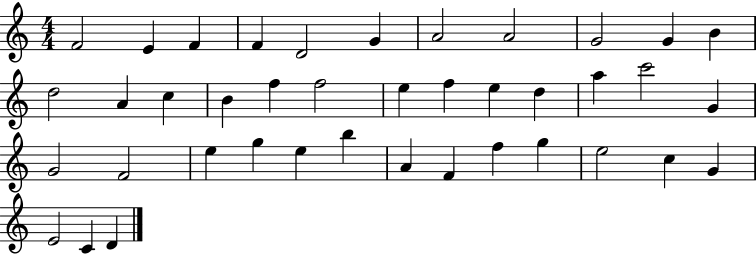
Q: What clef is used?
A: treble